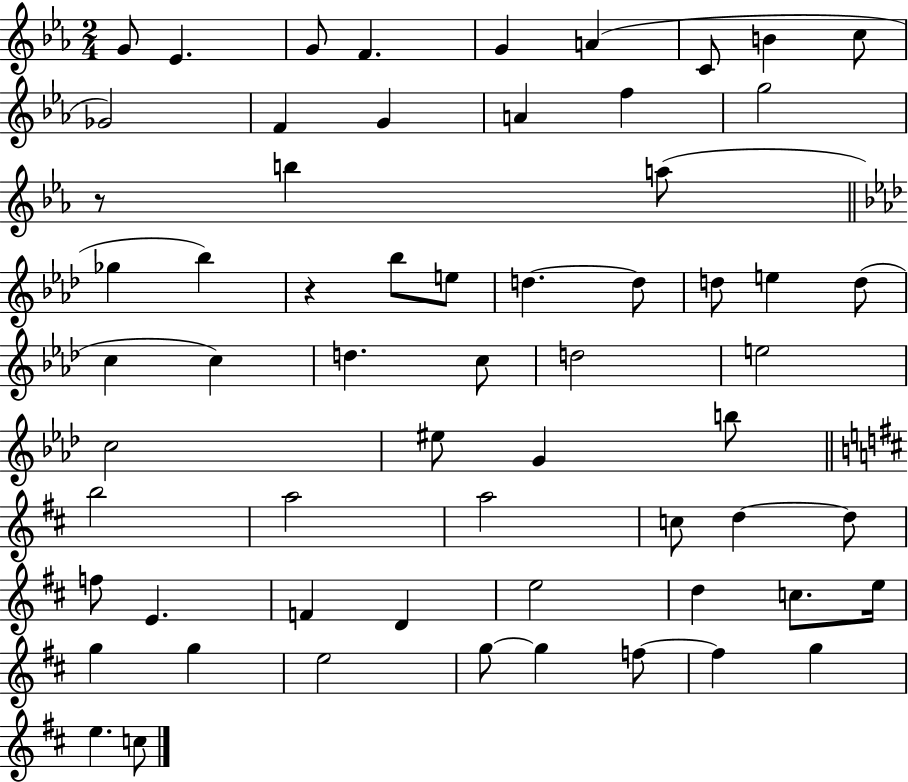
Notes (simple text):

G4/e Eb4/q. G4/e F4/q. G4/q A4/q C4/e B4/q C5/e Gb4/h F4/q G4/q A4/q F5/q G5/h R/e B5/q A5/e Gb5/q Bb5/q R/q Bb5/e E5/e D5/q. D5/e D5/e E5/q D5/e C5/q C5/q D5/q. C5/e D5/h E5/h C5/h E#5/e G4/q B5/e B5/h A5/h A5/h C5/e D5/q D5/e F5/e E4/q. F4/q D4/q E5/h D5/q C5/e. E5/s G5/q G5/q E5/h G5/e G5/q F5/e F5/q G5/q E5/q. C5/e